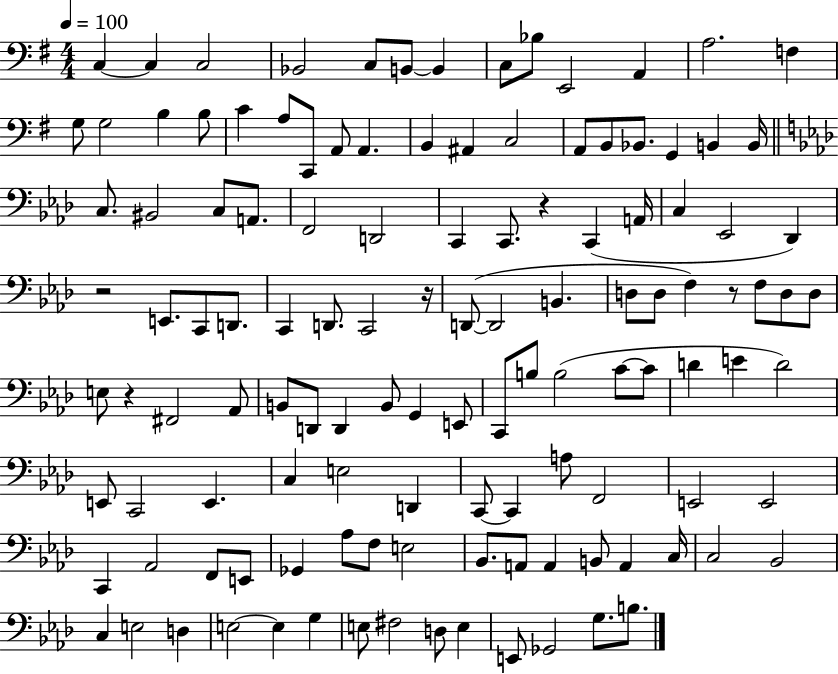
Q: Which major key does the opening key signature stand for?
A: G major